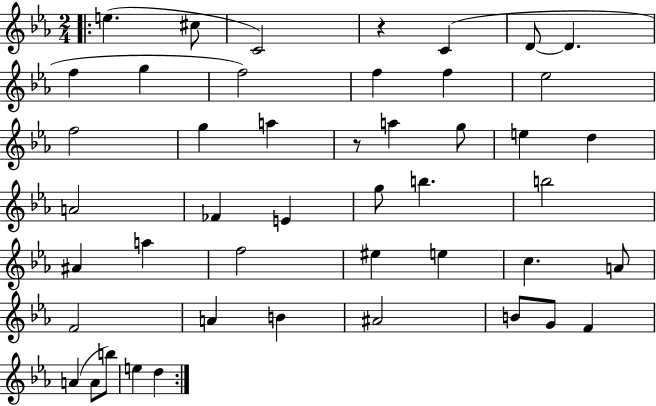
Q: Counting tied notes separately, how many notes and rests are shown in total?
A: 46